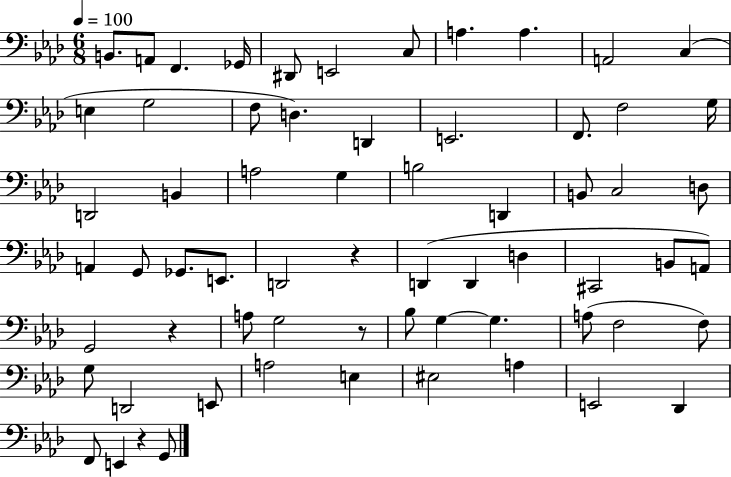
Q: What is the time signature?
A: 6/8